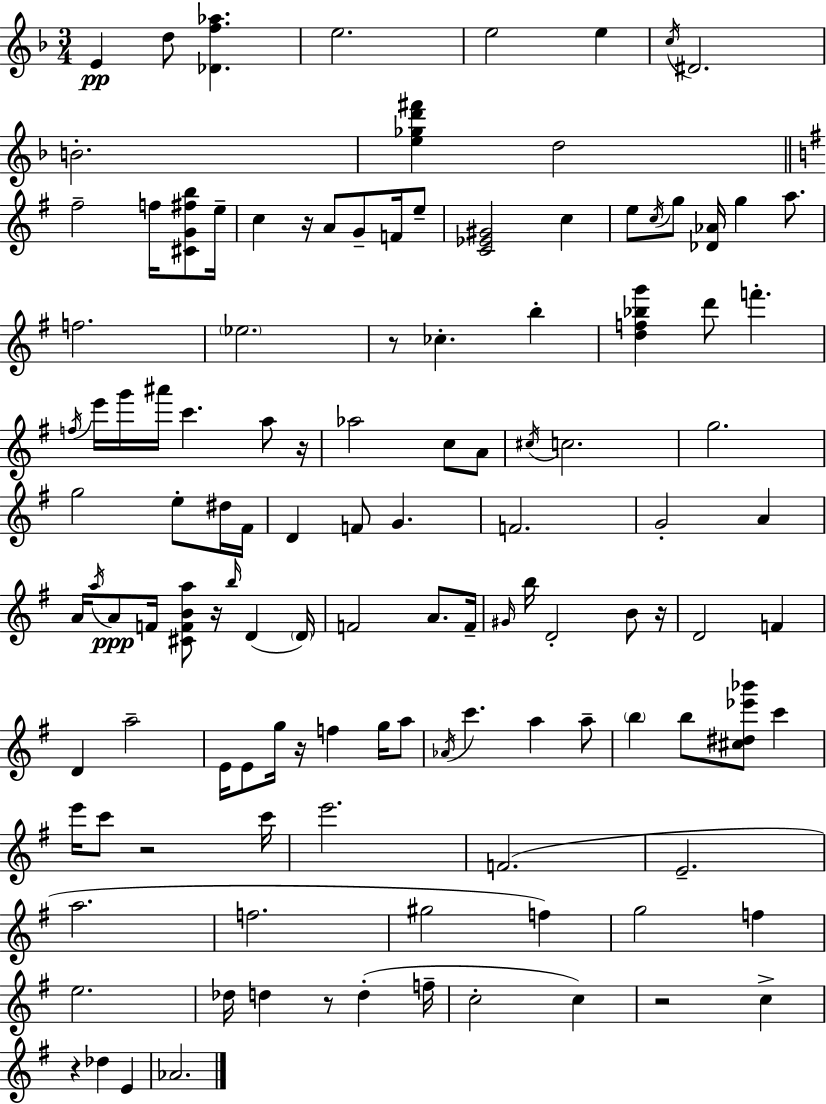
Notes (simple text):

E4/q D5/e [Db4,F5,Ab5]/q. E5/h. E5/h E5/q {C5/s} D#4/h. B4/h. [E5,Gb5,D6,F#6]/q D5/h F#5/h F5/s [C#4,G4,F#5,B5]/e E5/s C5/q R/s A4/e G4/e F4/s E5/e [C4,Eb4,G#4]/h C5/q E5/e {C5/s} G5/e [Db4,Ab4]/s G5/q A5/e. F5/h. Eb5/h. R/e Cb5/q. B5/q [D5,F5,Bb5,G6]/q D6/e F6/q. {F5/s} E6/s G6/s A#6/s C6/q. A5/e R/s Ab5/h C5/e A4/e {C#5/s} C5/h. G5/h. G5/h E5/e D#5/s F#4/s D4/q F4/e G4/q. F4/h. G4/h A4/q A4/s {A5/s} A4/e F4/s [C#4,F4,B4,A5]/e R/s {B5/s} D4/q D4/s F4/h A4/e. F4/s {G#4/s} B5/s D4/h B4/e R/s D4/h F4/q D4/q A5/h E4/s E4/e G5/s R/s F5/q G5/s A5/e {Ab4/s} C6/q. A5/q A5/e B5/q B5/e [C#5,D#5,Eb6,Bb6]/e C6/q E6/s C6/e R/h C6/s E6/h. F4/h. E4/h. A5/h. F5/h. G#5/h F5/q G5/h F5/q E5/h. Db5/s D5/q R/e D5/q F5/s C5/h C5/q R/h C5/q R/q Db5/q E4/q Ab4/h.